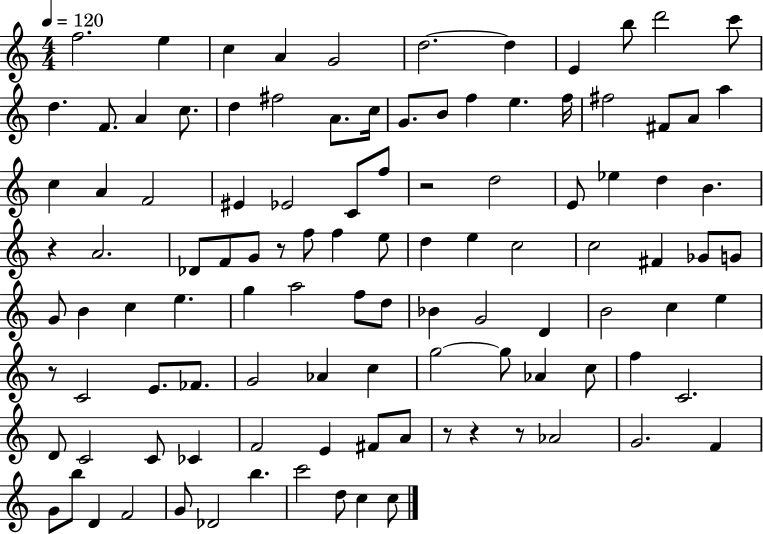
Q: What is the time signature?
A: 4/4